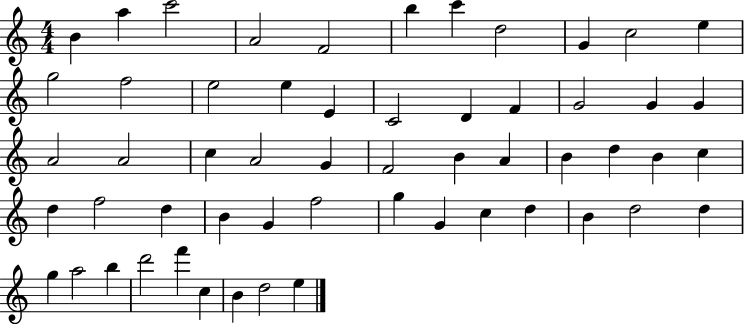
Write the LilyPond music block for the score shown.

{
  \clef treble
  \numericTimeSignature
  \time 4/4
  \key c \major
  b'4 a''4 c'''2 | a'2 f'2 | b''4 c'''4 d''2 | g'4 c''2 e''4 | \break g''2 f''2 | e''2 e''4 e'4 | c'2 d'4 f'4 | g'2 g'4 g'4 | \break a'2 a'2 | c''4 a'2 g'4 | f'2 b'4 a'4 | b'4 d''4 b'4 c''4 | \break d''4 f''2 d''4 | b'4 g'4 f''2 | g''4 g'4 c''4 d''4 | b'4 d''2 d''4 | \break g''4 a''2 b''4 | d'''2 f'''4 c''4 | b'4 d''2 e''4 | \bar "|."
}